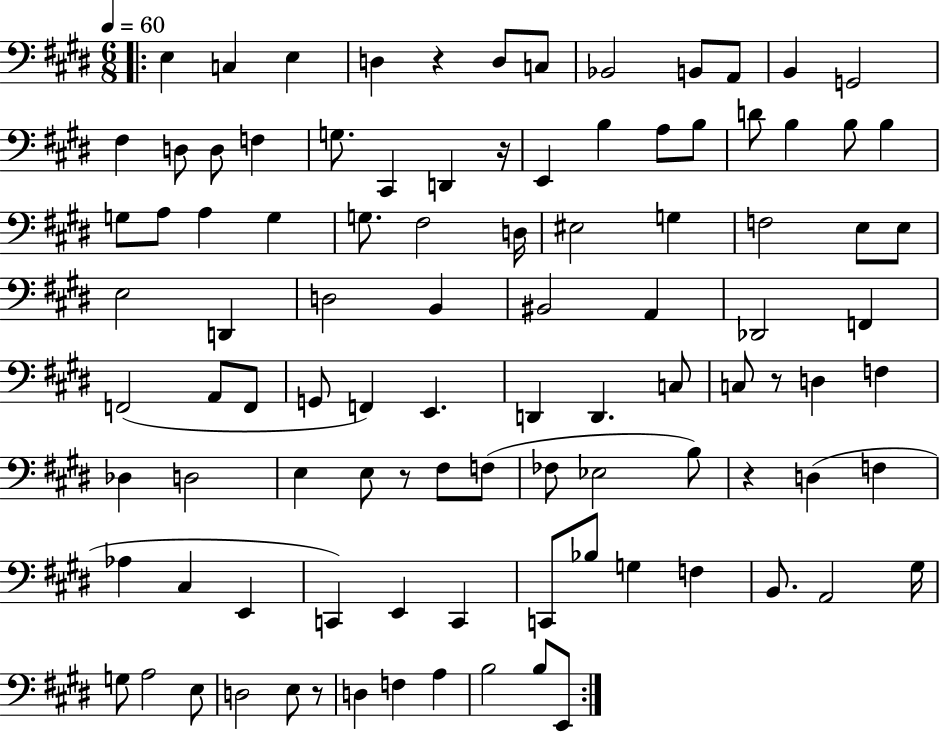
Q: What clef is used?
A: bass